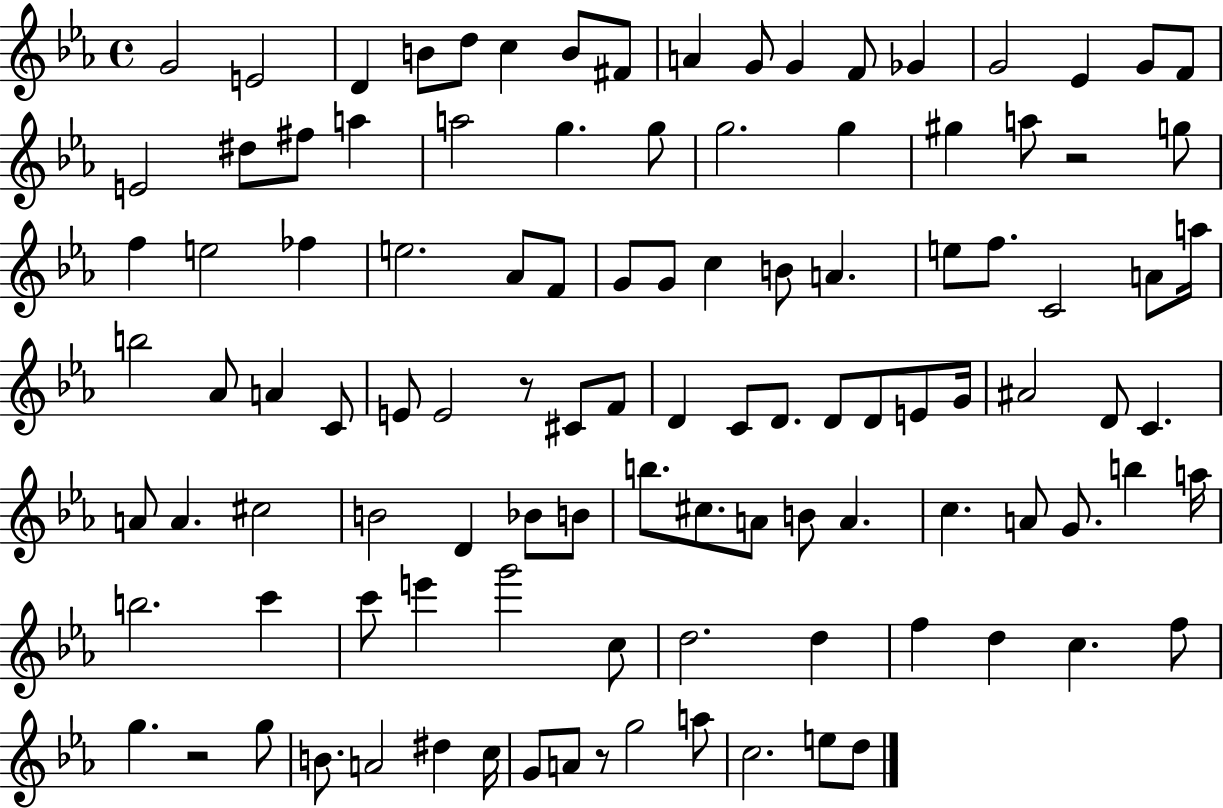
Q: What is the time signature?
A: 4/4